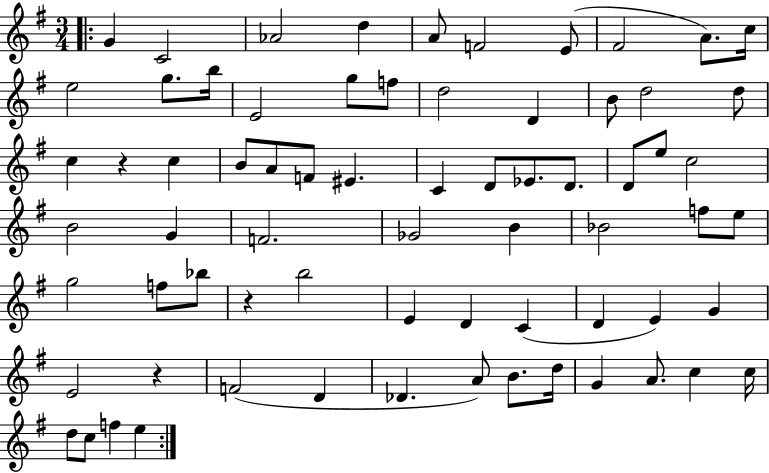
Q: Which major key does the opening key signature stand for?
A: G major